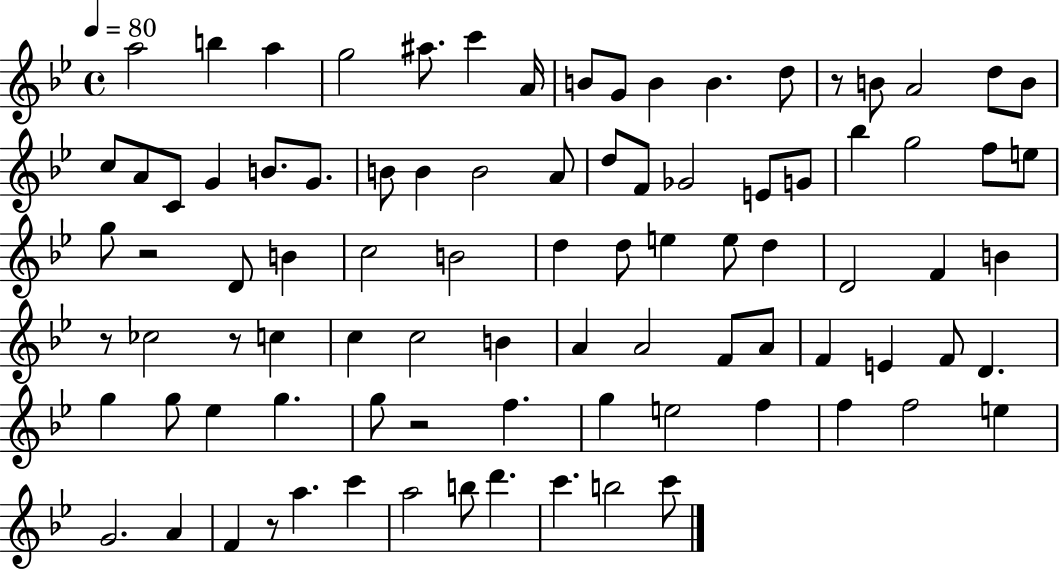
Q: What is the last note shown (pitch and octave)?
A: C6